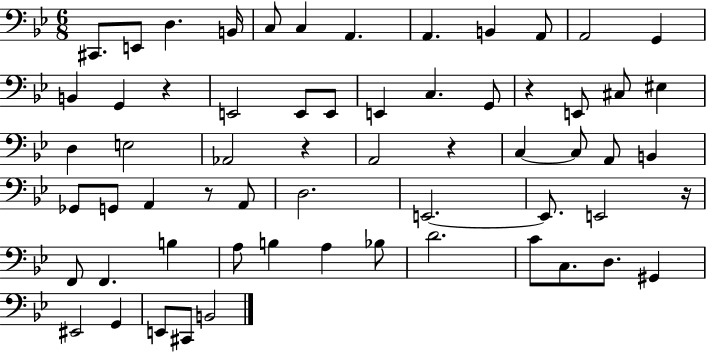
{
  \clef bass
  \numericTimeSignature
  \time 6/8
  \key bes \major
  cis,8. e,8 d4. b,16 | c8 c4 a,4. | a,4. b,4 a,8 | a,2 g,4 | \break b,4 g,4 r4 | e,2 e,8 e,8 | e,4 c4. g,8 | r4 e,8 cis8 eis4 | \break d4 e2 | aes,2 r4 | a,2 r4 | c4~ c8 a,8 b,4 | \break ges,8 g,8 a,4 r8 a,8 | d2. | e,2.~ | e,8. e,2 r16 | \break f,8 f,4. b4 | a8 b4 a4 bes8 | d'2. | c'8 c8. d8. gis,4 | \break eis,2 g,4 | e,8 cis,8 b,2 | \bar "|."
}